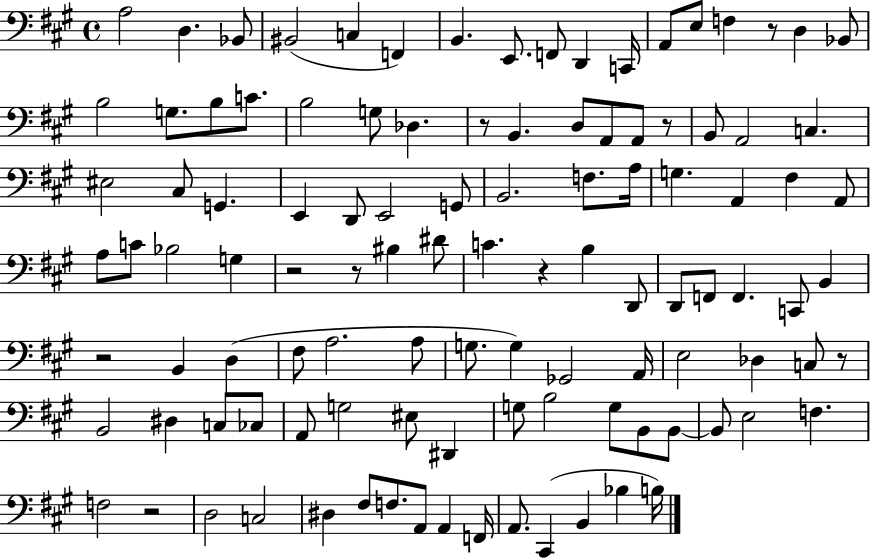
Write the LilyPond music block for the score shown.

{
  \clef bass
  \time 4/4
  \defaultTimeSignature
  \key a \major
  a2 d4. bes,8 | bis,2( c4 f,4) | b,4. e,8. f,8 d,4 c,16 | a,8 e8 f4 r8 d4 bes,8 | \break b2 g8. b8 c'8. | b2 g8 des4. | r8 b,4. d8 a,8 a,8 r8 | b,8 a,2 c4. | \break eis2 cis8 g,4. | e,4 d,8 e,2 g,8 | b,2. f8. a16 | g4. a,4 fis4 a,8 | \break a8 c'8 bes2 g4 | r2 r8 bis4 dis'8 | c'4. r4 b4 d,8 | d,8 f,8 f,4. c,8 b,4 | \break r2 b,4 d4( | fis8 a2. a8 | g8. g4) ges,2 a,16 | e2 des4 c8 r8 | \break b,2 dis4 c8 ces8 | a,8 g2 eis8 dis,4 | g8 b2 g8 b,8 b,8~ | b,8 e2 f4. | \break f2 r2 | d2 c2 | dis4 fis8 f8. a,8 a,4 f,16 | a,8. cis,4( b,4 bes4 b16) | \break \bar "|."
}